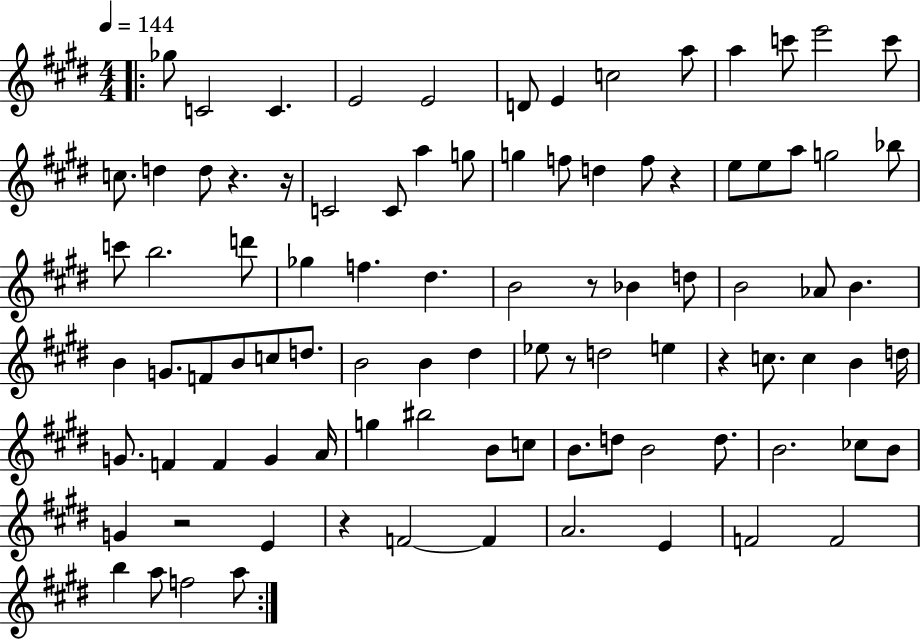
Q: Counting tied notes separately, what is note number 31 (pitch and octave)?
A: B5